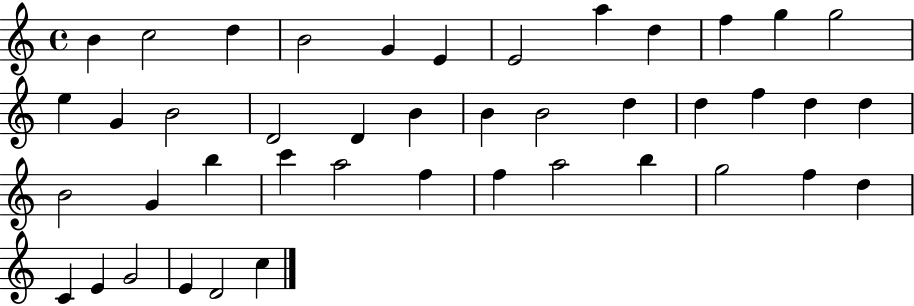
B4/q C5/h D5/q B4/h G4/q E4/q E4/h A5/q D5/q F5/q G5/q G5/h E5/q G4/q B4/h D4/h D4/q B4/q B4/q B4/h D5/q D5/q F5/q D5/q D5/q B4/h G4/q B5/q C6/q A5/h F5/q F5/q A5/h B5/q G5/h F5/q D5/q C4/q E4/q G4/h E4/q D4/h C5/q